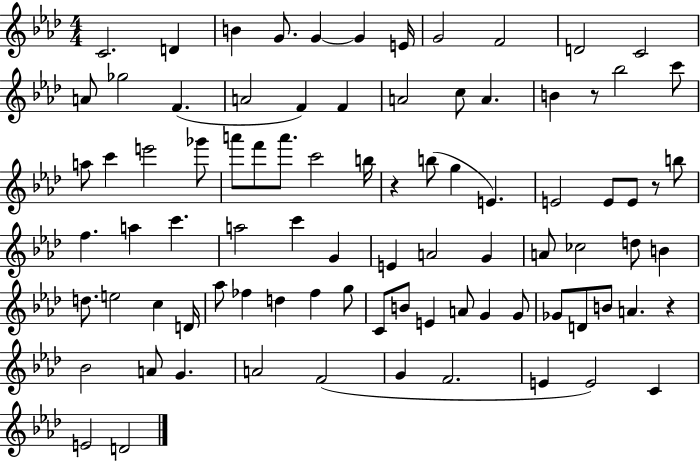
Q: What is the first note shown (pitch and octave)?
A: C4